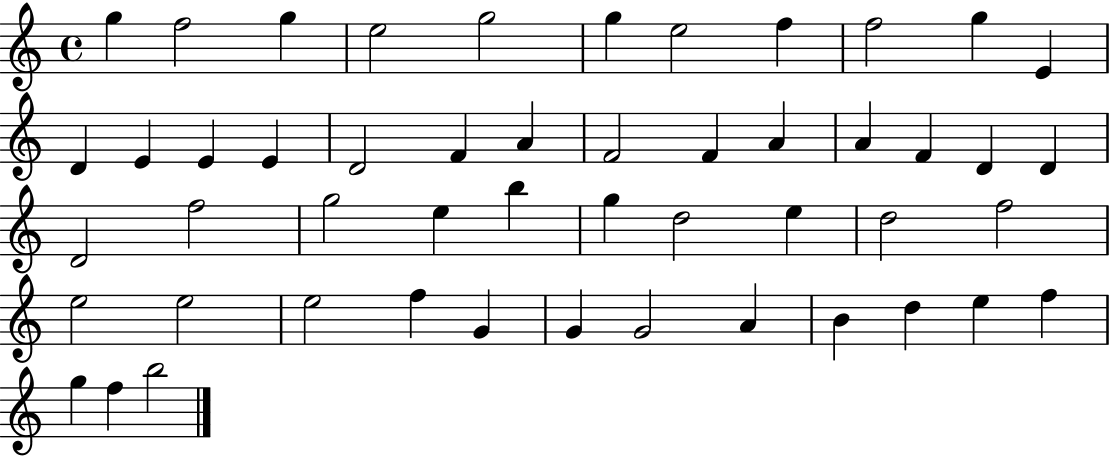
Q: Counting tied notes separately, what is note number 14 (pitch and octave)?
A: E4